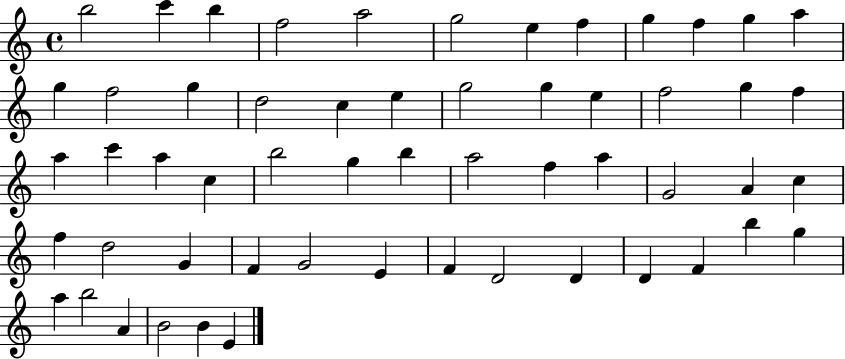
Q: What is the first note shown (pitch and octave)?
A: B5